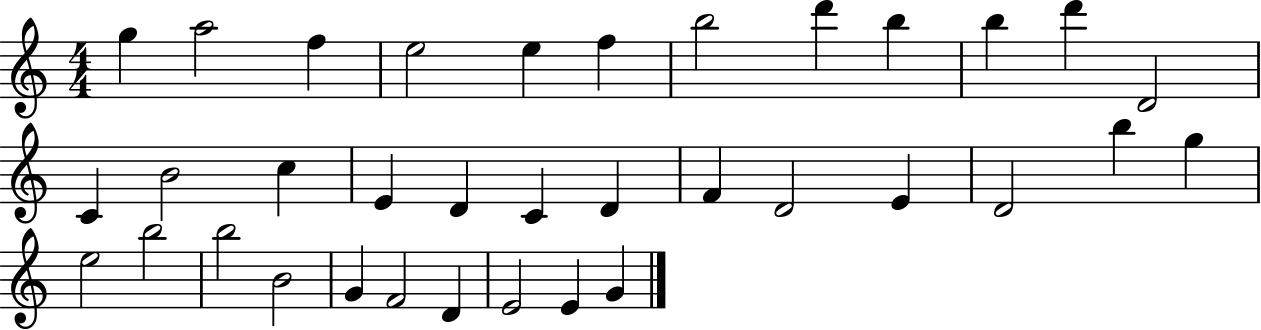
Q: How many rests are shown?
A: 0